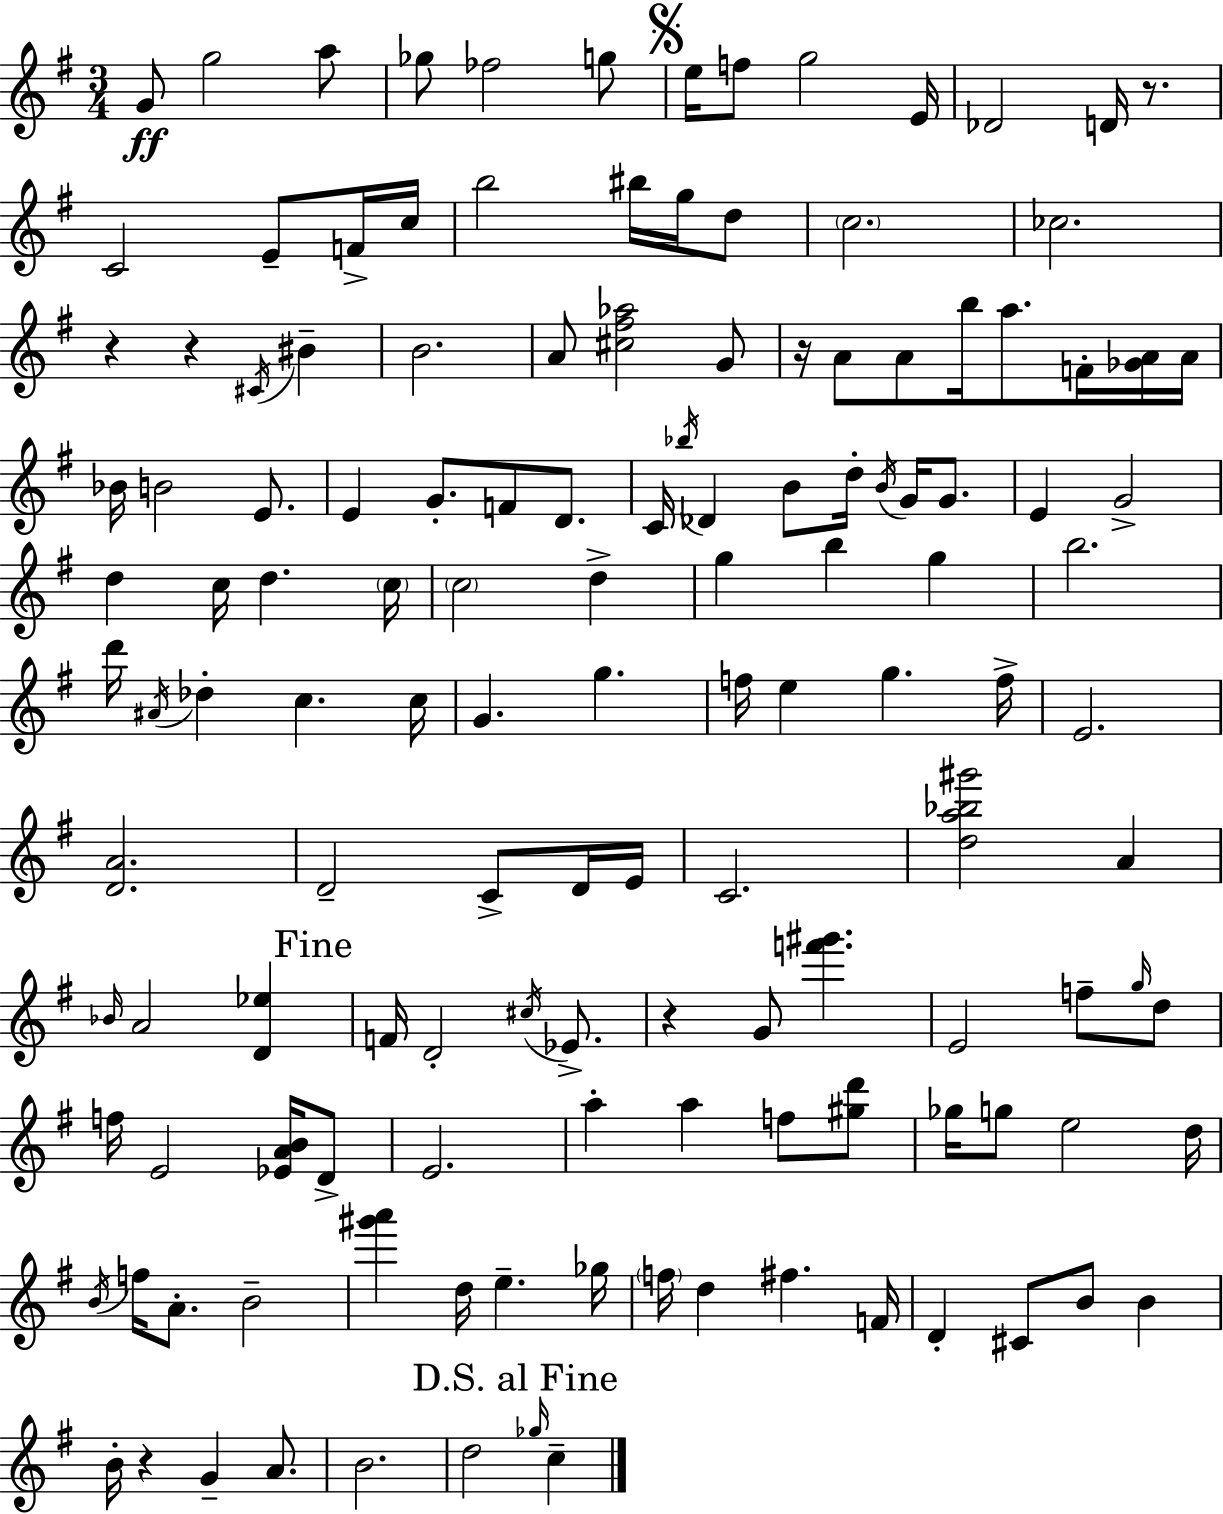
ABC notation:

X:1
T:
M:3/4
L:1/8
K:Em
!ff!G g4 a | _g _f4 =g !segno!| e/2 =f g4 E/2 | _D4 =D/2 z3/2 |
C4 !tenuto!E !accent!=F/2 c/2 | b4 ^b/2 g/2 d | c6 | _c6 |
z2 z2 {/^C/2} !tenuto!^B2 | B6 | A [^cf_a]4 G | z/2 A A b/2 a3/2 .=F/2 [_GA]/2 A/2 |
_B/2 =B4 E3/2 | E2 .G3/2 =F D3/2 | C/2 {/_b/2} _D2 =B .=d/2 {/=B/2} G/2 G3/2 | E2 !accent!G4 |
d2 c/2 d3 c/2 | c4 !accent!d2 | g2 b2 g2 | b6 |
d'/2 {/^A/2} ._d2 c3 c/2 | G3 g3 | =f/2 e2 g3 !accent!=f/2 | E6 |
[DA]6 | !tenuto!D4 !accent!C D/2 E/2 | C6 | [da_b^g']4 A2 |
{_B/2} A4 [D_e]2 "^Fine"| =F/2 .D4 {/^c/2} !accent!_E3/2 | z2 G [=f'^g']3 | E4 !tenuto!=f {g/2} d |
=f/2 E4 [_EAB]/2 !accent!D | E6 | .a2 a2 =f [^gd'] | _g/2 =g e4 d/2 |
{/B/2} =f/2 .A3/2 !tenuto!B4 | [^g'a']2 d/2 !tenuto!e3 _g/2 | =f/2 d2 ^f3 =F/2 | .D2 ^C B B2 |
.B/2 z2 !tenuto!G2 A3/2 | B6 | d4 {_g/2} !tenuto!c2 "^D.S. al Fine"|]